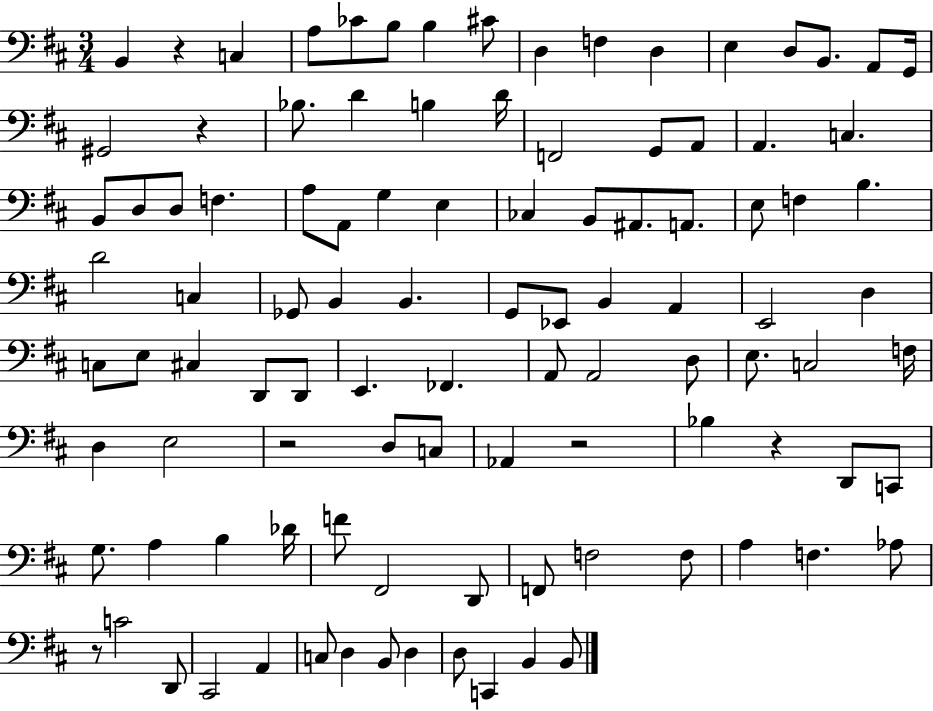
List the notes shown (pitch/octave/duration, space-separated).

B2/q R/q C3/q A3/e Cb4/e B3/e B3/q C#4/e D3/q F3/q D3/q E3/q D3/e B2/e. A2/e G2/s G#2/h R/q Bb3/e. D4/q B3/q D4/s F2/h G2/e A2/e A2/q. C3/q. B2/e D3/e D3/e F3/q. A3/e A2/e G3/q E3/q Cb3/q B2/e A#2/e. A2/e. E3/e F3/q B3/q. D4/h C3/q Gb2/e B2/q B2/q. G2/e Eb2/e B2/q A2/q E2/h D3/q C3/e E3/e C#3/q D2/e D2/e E2/q. Fb2/q. A2/e A2/h D3/e E3/e. C3/h F3/s D3/q E3/h R/h D3/e C3/e Ab2/q R/h Bb3/q R/q D2/e C2/e G3/e. A3/q B3/q Db4/s F4/e F#2/h D2/e F2/e F3/h F3/e A3/q F3/q. Ab3/e R/e C4/h D2/e C#2/h A2/q C3/e D3/q B2/e D3/q D3/e C2/q B2/q B2/e